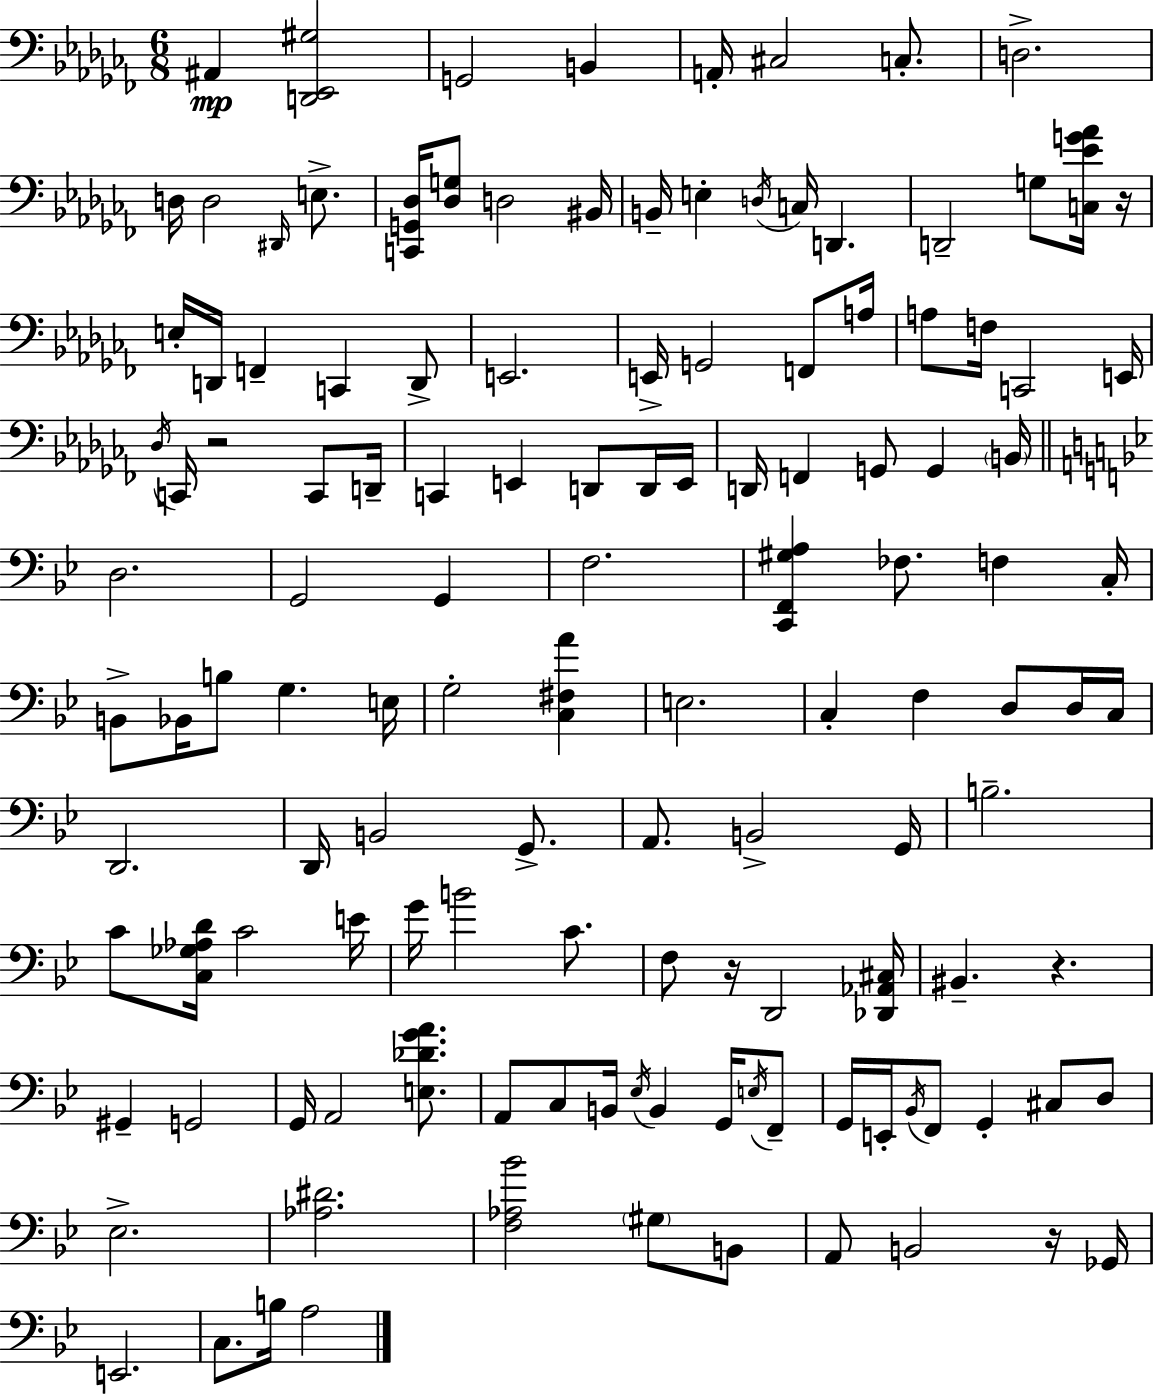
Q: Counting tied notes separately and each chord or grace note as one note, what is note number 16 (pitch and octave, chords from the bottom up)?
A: B#2